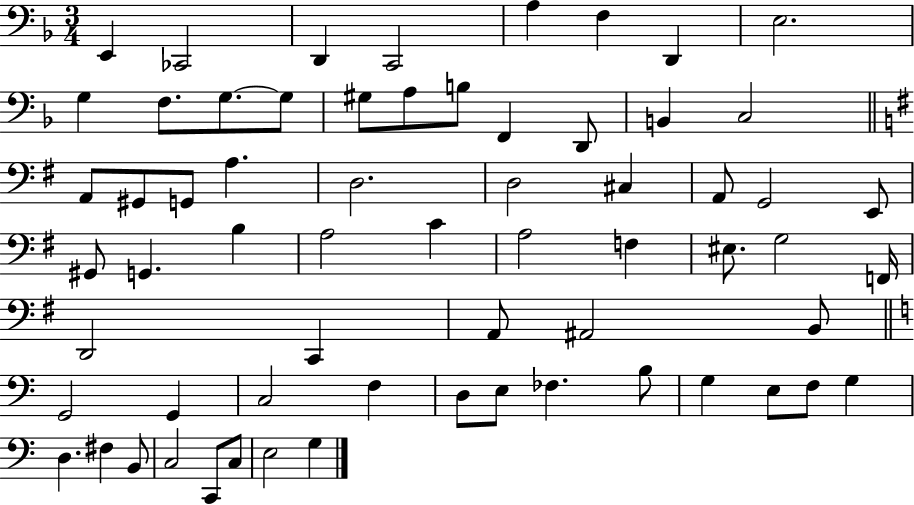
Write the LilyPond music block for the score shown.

{
  \clef bass
  \numericTimeSignature
  \time 3/4
  \key f \major
  e,4 ces,2 | d,4 c,2 | a4 f4 d,4 | e2. | \break g4 f8. g8.~ g8 | gis8 a8 b8 f,4 d,8 | b,4 c2 | \bar "||" \break \key g \major a,8 gis,8 g,8 a4. | d2. | d2 cis4 | a,8 g,2 e,8 | \break gis,8 g,4. b4 | a2 c'4 | a2 f4 | eis8. g2 f,16 | \break d,2 c,4 | a,8 ais,2 b,8 | \bar "||" \break \key c \major g,2 g,4 | c2 f4 | d8 e8 fes4. b8 | g4 e8 f8 g4 | \break d4. fis4 b,8 | c2 c,8 c8 | e2 g4 | \bar "|."
}